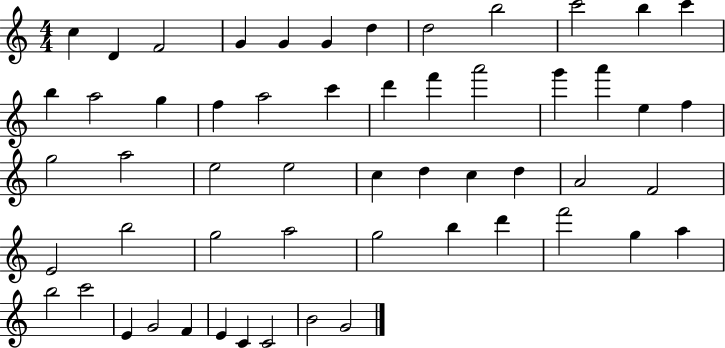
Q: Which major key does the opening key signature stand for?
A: C major